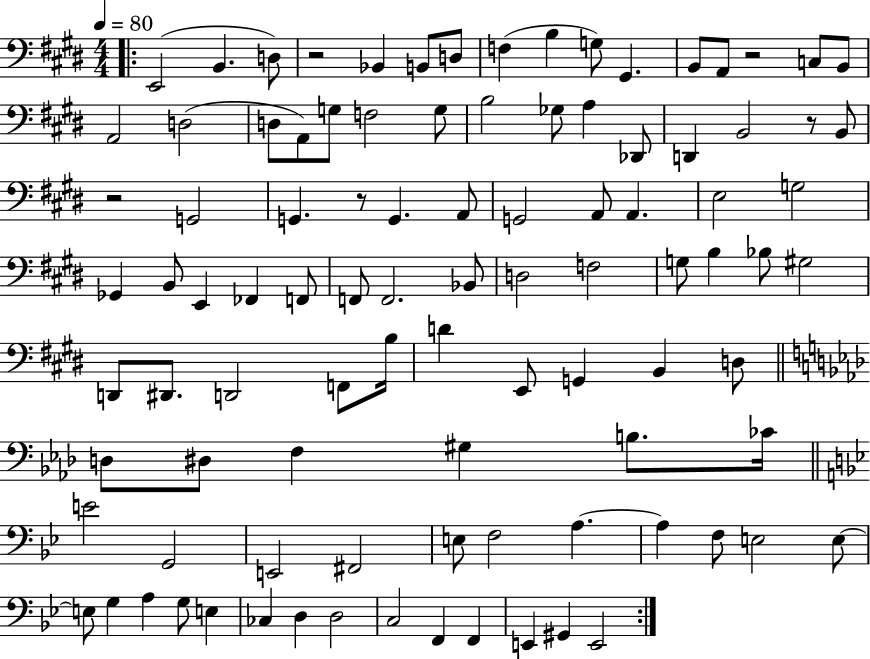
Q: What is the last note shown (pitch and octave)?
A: E2